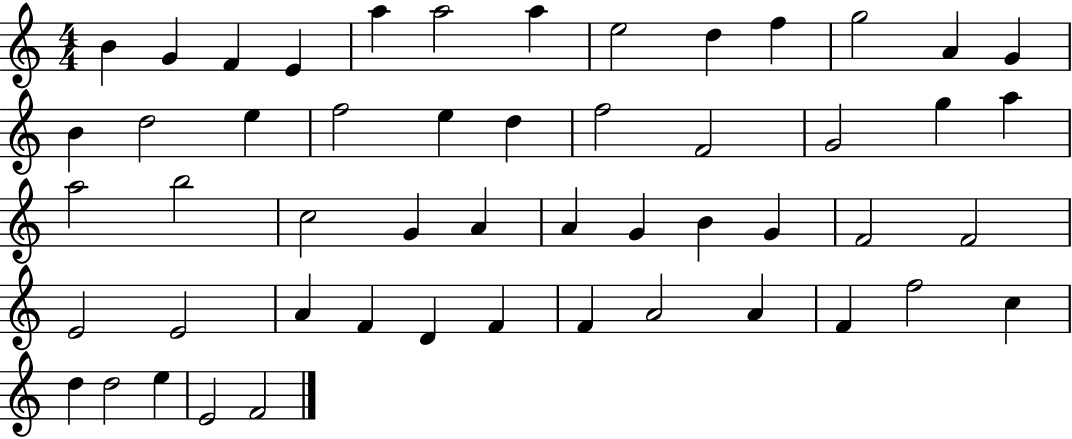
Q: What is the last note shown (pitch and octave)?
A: F4